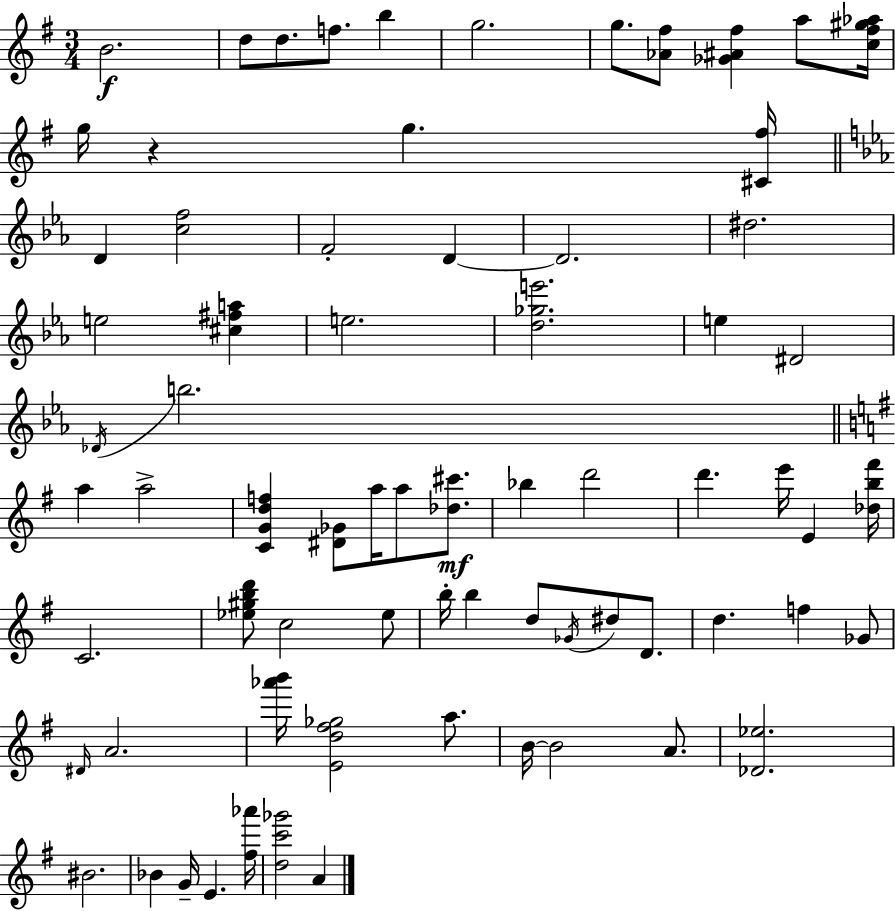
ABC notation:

X:1
T:
M:3/4
L:1/8
K:Em
!f!B6 | d d3/2 =f3/2 b2 | g6 | g3/2 [_Af] [_G^Af]2 =a [cf^g_a]/2 |
g/2 z2 g3 [^Cf]/2 ||
K:Cm
D2 [cf]4 | .F4 D2- | D6 | ^d6 |
=e4 [^c^f=a]2 | =e6 | [d_g=e']6 | =e2 ^D4 |
{/_D/2} =b6 ||
K:G
a2 !accent!a4 | [CGd=f]2 [^D_G] a/2 a !mf![_d^c']3/2 | _b2 d'4 | d'3 e'/2 E2 [_dbf']/2 |
C6 | [_e^gbd'] c4 _e | .b/2 b2 d {/_G/2} ^d =D3/2 | d3 =f2 _G |
{^D/2} A6 | [_a'b']/2 [Edf_g]4 =a3/2 | B/2- B4 A3/2 | [_D_e]6 |
^B6 | _B2 !tenuto!G/2 E3 [f_a']/2 | [dc'_g']4 A2 |]